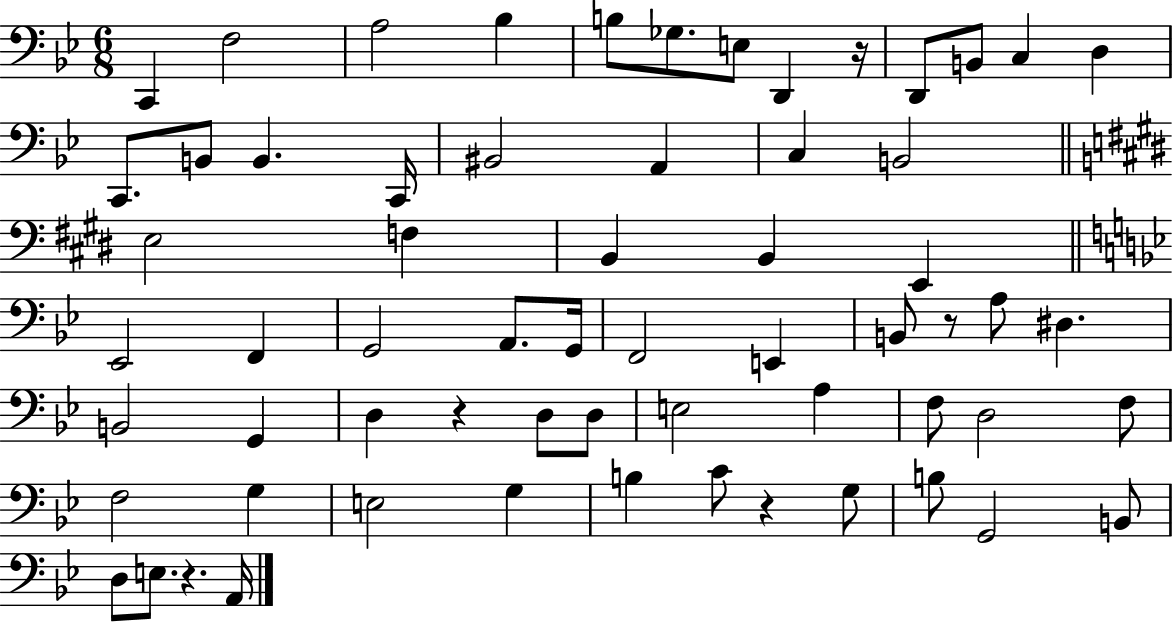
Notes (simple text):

C2/q F3/h A3/h Bb3/q B3/e Gb3/e. E3/e D2/q R/s D2/e B2/e C3/q D3/q C2/e. B2/e B2/q. C2/s B#2/h A2/q C3/q B2/h E3/h F3/q B2/q B2/q E2/q Eb2/h F2/q G2/h A2/e. G2/s F2/h E2/q B2/e R/e A3/e D#3/q. B2/h G2/q D3/q R/q D3/e D3/e E3/h A3/q F3/e D3/h F3/e F3/h G3/q E3/h G3/q B3/q C4/e R/q G3/e B3/e G2/h B2/e D3/e E3/e. R/q. A2/s